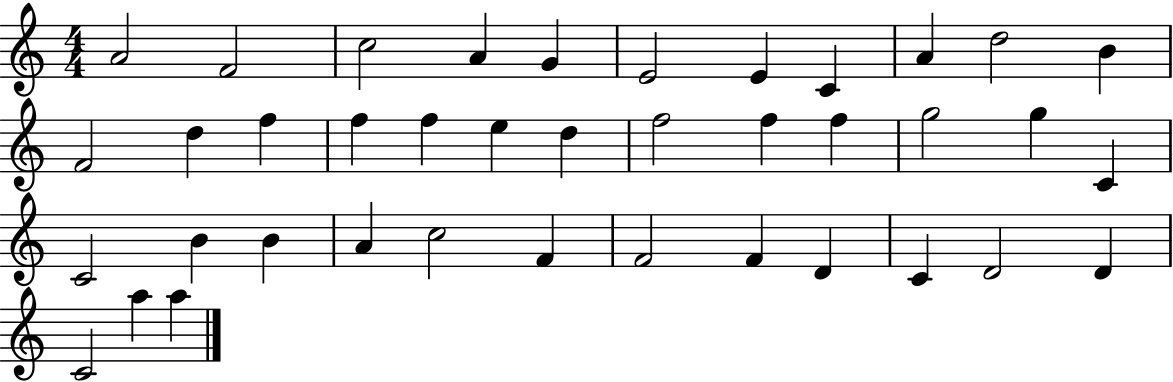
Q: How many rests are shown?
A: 0